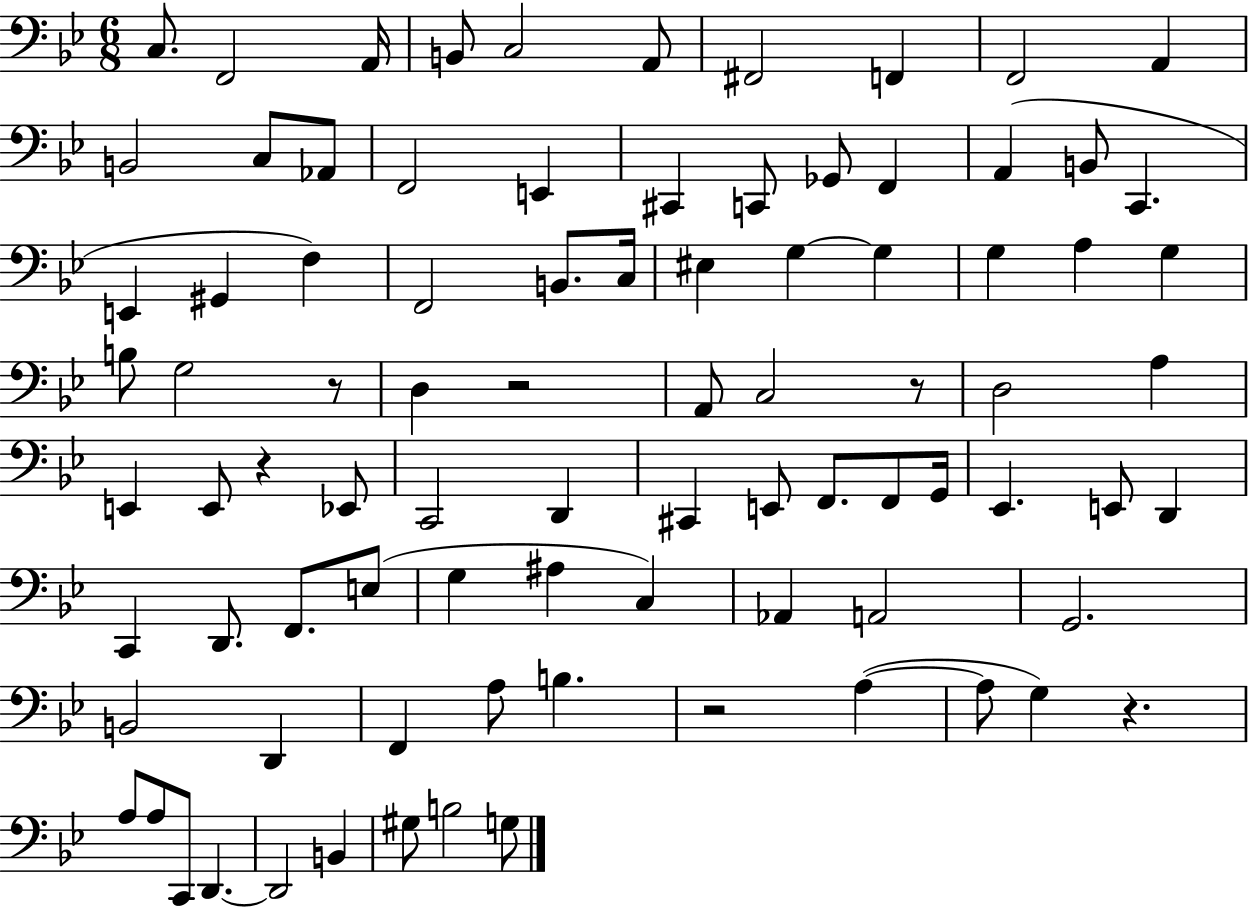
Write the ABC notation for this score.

X:1
T:
M:6/8
L:1/8
K:Bb clef=bass
C,3/2 F,,4 A,,/2 | =B,, C,4 A,, | ^F,,4 =F,,2 | F,,4 A,,2 |
=B,,4 C, _A,, | F,,4 =E,,2 | ^C,,2 =C,, _G,, F,,2 | (A,,2 =B,, C,,3 |
=E,,2 ^G,,2 F,2) | F,,4 =B,,3/2 C,/2 | ^E,2 G,2- G,2 | G,2 A,2 G,2 |
=B, G,4 z | D,2 z4 | A,, C,4 z | D,4 A,2 |
=E,,2 =E,, z2 _E,, | C,,4 D,,2 | ^C,,2 =E,, F,,3/2 F,, G,,/2 | E,,3 =E,, D,,2 |
C,,2 D,,3/2 F,,3/2 (=E, | G,2 ^A,2 C,2) | _A,,2 =A,,4 | G,,6 |
=B,,4 D,,2 | F,,2 A, =B,3 | z4 (A,2- | A, G,2) z3 |
A, A, C,, D,,3- | D,,4 =B,,2 | ^G, =B,4 =G, |]